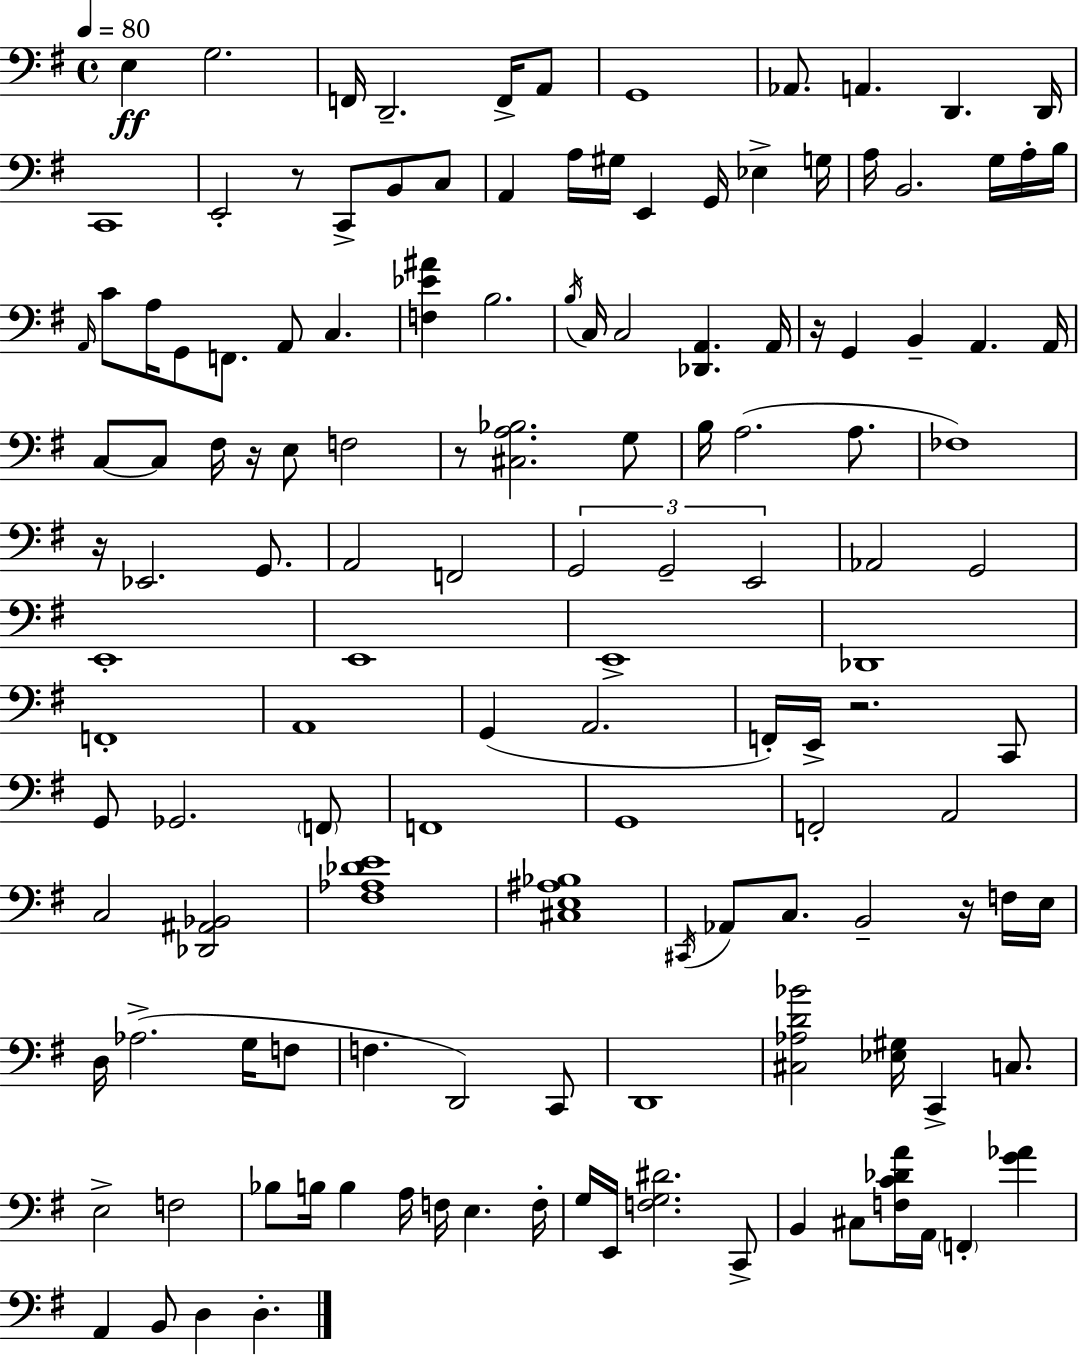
E3/q G3/h. F2/s D2/h. F2/s A2/e G2/w Ab2/e. A2/q. D2/q. D2/s C2/w E2/h R/e C2/e B2/e C3/e A2/q A3/s G#3/s E2/q G2/s Eb3/q G3/s A3/s B2/h. G3/s A3/s B3/s {A2/s} C4/e A3/s G2/e F2/e. A2/e C3/q. [F3,Eb4,A#4]/q B3/h. {B3/s} C3/s C3/h [Db2,A2]/q. A2/s R/s G2/q B2/q A2/q. A2/s C3/e C3/e F#3/s R/s E3/e F3/h R/e [C#3,A3,Bb3]/h. G3/e B3/s A3/h. A3/e. Fb3/w R/s Eb2/h. G2/e. A2/h F2/h 3(G2/h G2/h E2/h) Ab2/h G2/h E2/w E2/w E2/w Db2/w F2/w A2/w G2/q A2/h. F2/s E2/s R/h. C2/e G2/e Gb2/h. F2/e F2/w G2/w F2/h A2/h C3/h [Db2,A#2,Bb2]/h [F#3,Ab3,Db4,E4]/w [C#3,E3,A#3,Bb3]/w {C#2/s} Ab2/e C3/e. B2/h R/s F3/s E3/s D3/s Ab3/h. G3/s F3/e F3/q. D2/h C2/e D2/w [C#3,Ab3,D4,Bb4]/h [Eb3,G#3]/s C2/q C3/e. E3/h F3/h Bb3/e B3/s B3/q A3/s F3/s E3/q. F3/s G3/s E2/s [F3,G3,D#4]/h. C2/e B2/q C#3/e [F3,C4,Db4,A4]/s A2/s F2/q [G4,Ab4]/q A2/q B2/e D3/q D3/q.